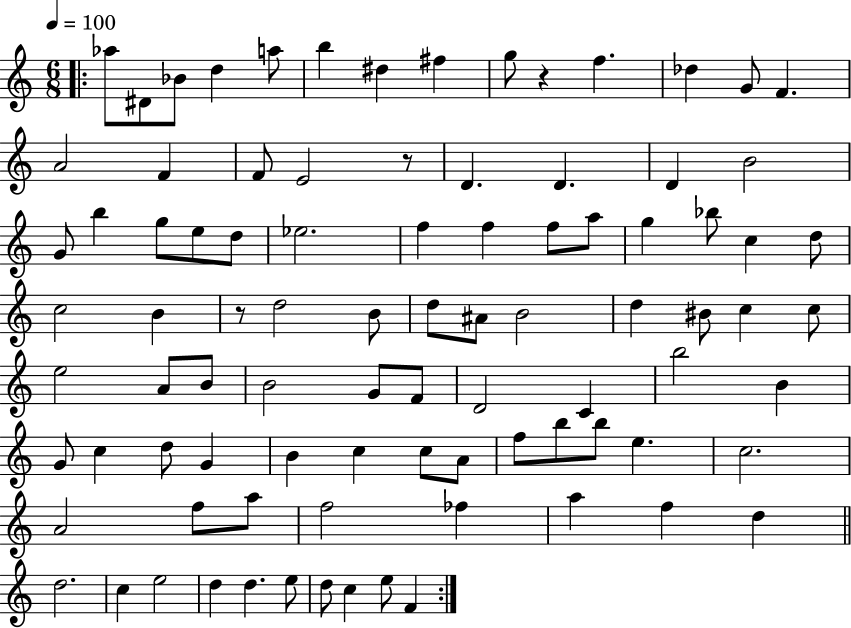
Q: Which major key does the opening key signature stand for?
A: C major